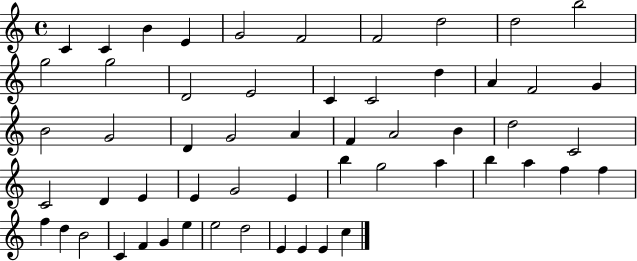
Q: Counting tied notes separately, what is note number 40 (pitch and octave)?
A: B5